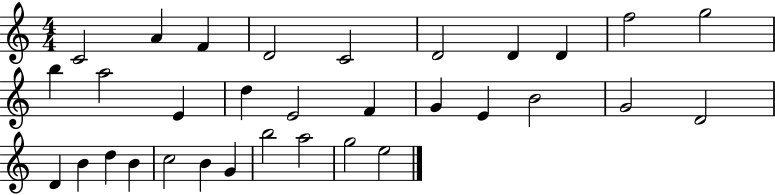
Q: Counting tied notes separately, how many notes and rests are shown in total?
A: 32